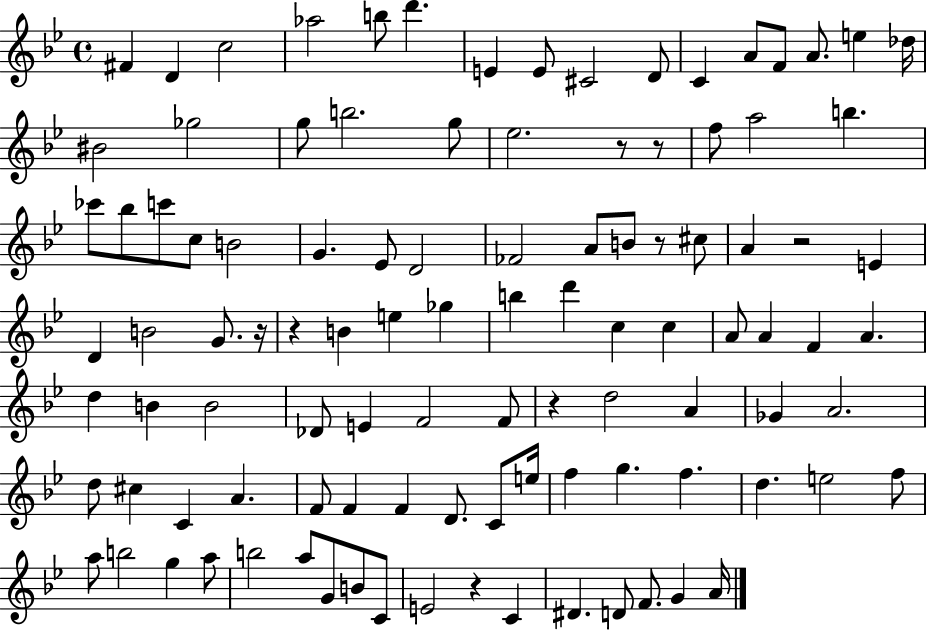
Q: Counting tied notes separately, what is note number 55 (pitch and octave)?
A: B4